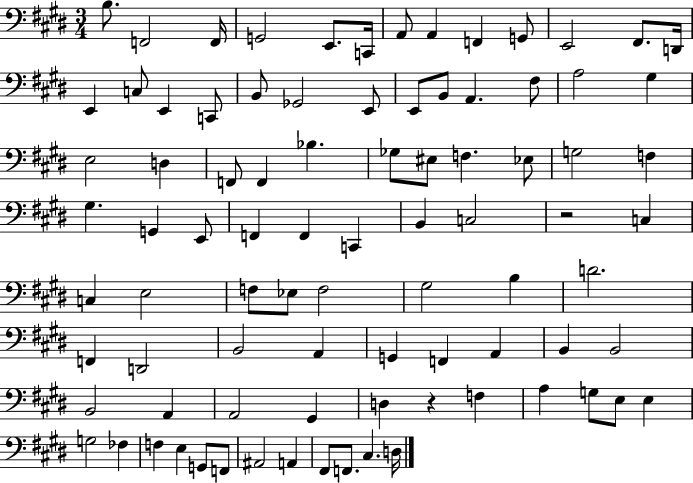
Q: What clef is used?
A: bass